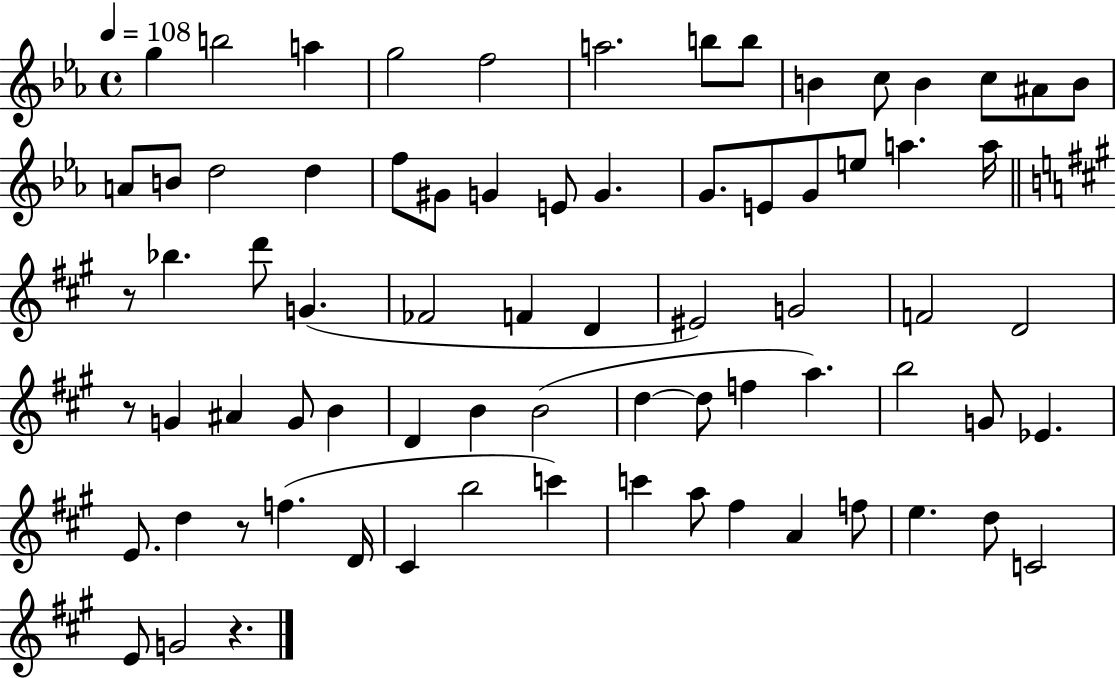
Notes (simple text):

G5/q B5/h A5/q G5/h F5/h A5/h. B5/e B5/e B4/q C5/e B4/q C5/e A#4/e B4/e A4/e B4/e D5/h D5/q F5/e G#4/e G4/q E4/e G4/q. G4/e. E4/e G4/e E5/e A5/q. A5/s R/e Bb5/q. D6/e G4/q. Fb4/h F4/q D4/q E#4/h G4/h F4/h D4/h R/e G4/q A#4/q G4/e B4/q D4/q B4/q B4/h D5/q D5/e F5/q A5/q. B5/h G4/e Eb4/q. E4/e. D5/q R/e F5/q. D4/s C#4/q B5/h C6/q C6/q A5/e F#5/q A4/q F5/e E5/q. D5/e C4/h E4/e G4/h R/q.